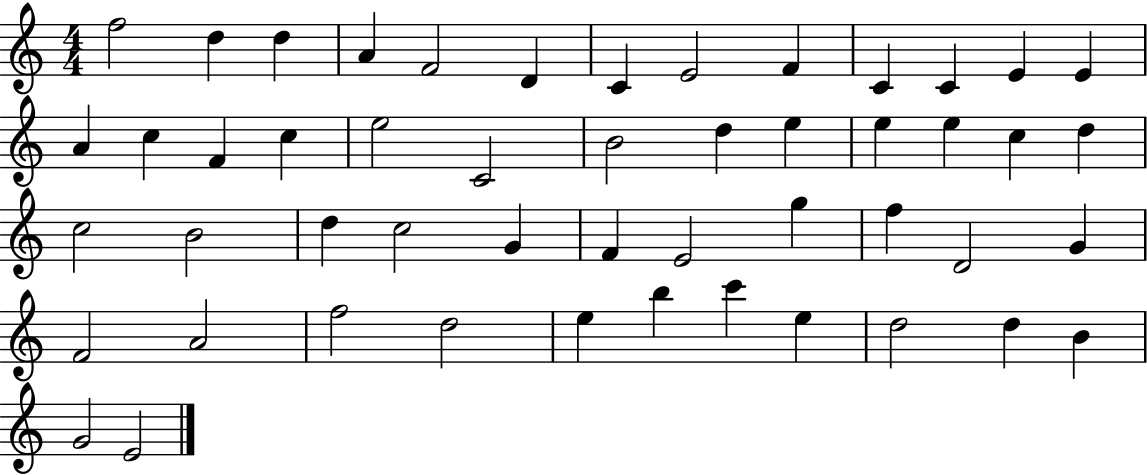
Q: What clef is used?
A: treble